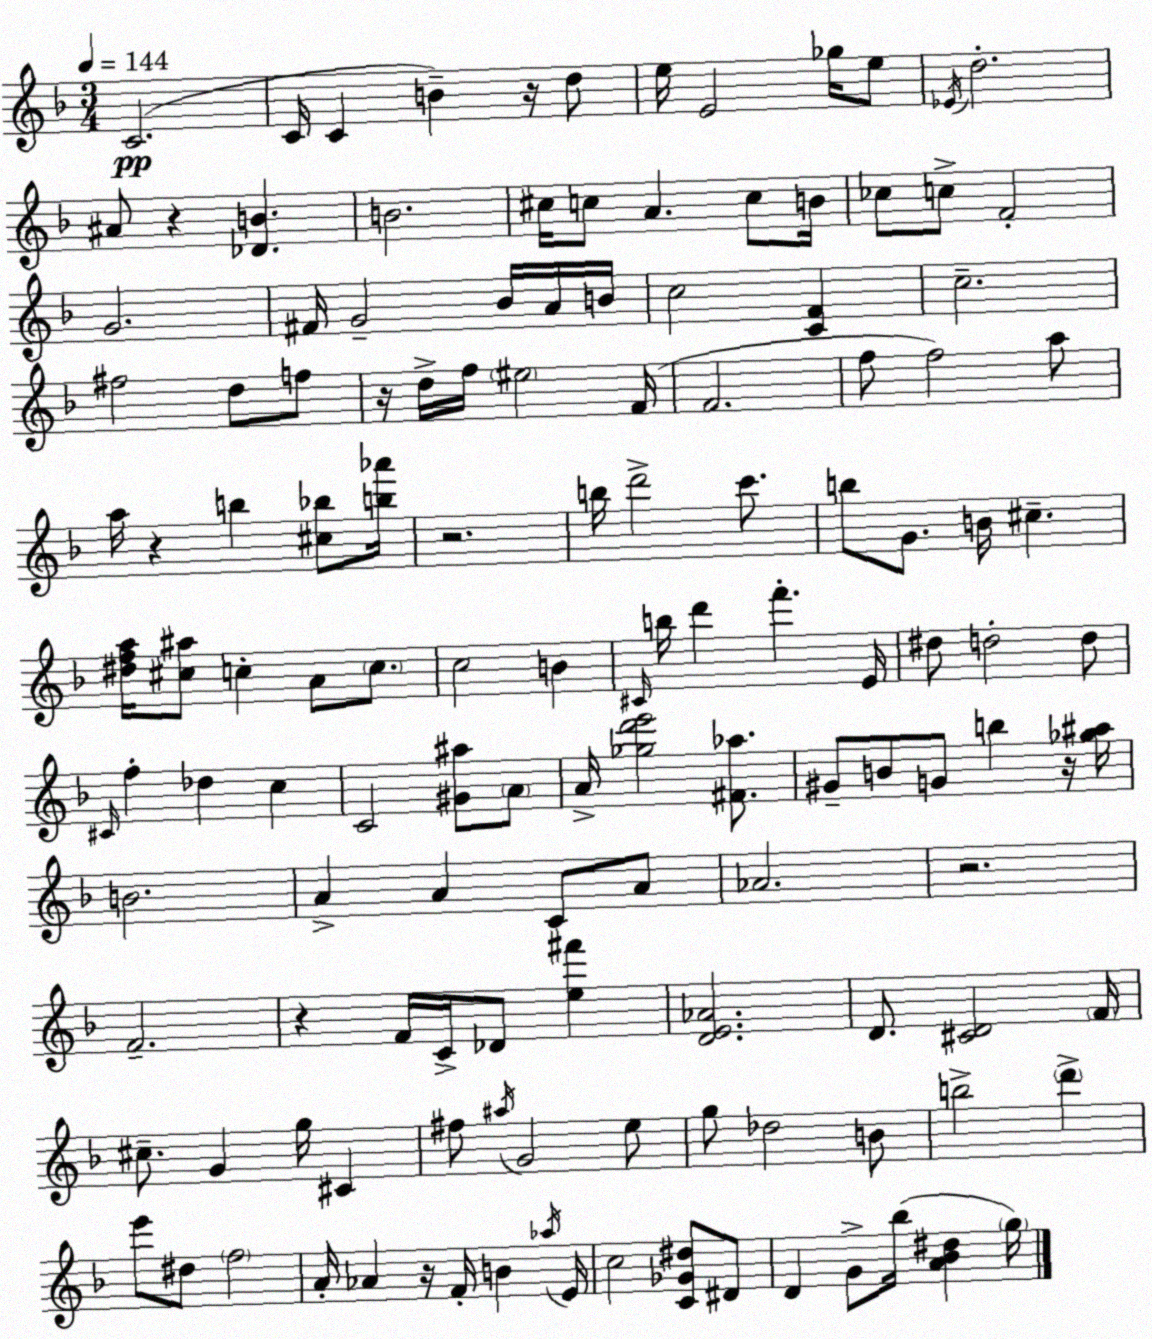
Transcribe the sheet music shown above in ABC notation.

X:1
T:
M:3/4
L:1/8
Q:1/4=144
K:Dm
(!pp!C6 | C/2 C2 !tenuto!=B2) z/2 d | e/2 E4 _g/2 e | {/_E/2} .d6 |
^A z2 [_D=B]3 | =B6 | ^c/2 =c A3 =c =B/2 | _c !accent!=c .F4 |
G6 | ^F/2 !tenuto!G4 B/2 A/2 =B/2 | c4 [CF]2 | !tenuto!c6 |
^f4 d =f | z/2 !accent!d/2 f/2 ^e4 (F/2 | F6 | f f4) a |
a/2 z2 =b2 [^c_b] [=b_a']/2 | z6 | =b/2 !accent!d'4 c'3/2 | =b G3/2 =B/2 !tenuto!^c3 |
[^dfa]/2 [^c^a] .=c2 =A =c3/2 | c4 =B2 | {^C/2} =b/2 d'2 .f'3 E/2 | ^d .=d4 =d |
{^C/2} .f2 _d2 =c2 | C4 [^G^a] =A | !accent!A/2 [_gd'e']4 [^F_a]3/2 | !tenuto!^G =B =G =b2 z/2 [_g^a]/2 |
=B6 | !accent!A2 A2 C A | _A6 | z6 |
!tenuto!F6 | z2 F/2 !accent!C/2 _D [e^f']2 | [DE_A]6 | D3/2 [^CD]4 F/2 |
!tenuto!^c3/2 G2 g/2 ^C2 | ^f {/^a/2} G4 e | g _d4 =B | !accent!=b4 !accent!d'2 |
e' ^d f4 | .A/2 _A2 z/2 .F/2 =B2 {/_a/2} E/2 | c4 [C_G^d] ^D | D2 !accent!G (b/2 [AB^d]2 g/2) |]